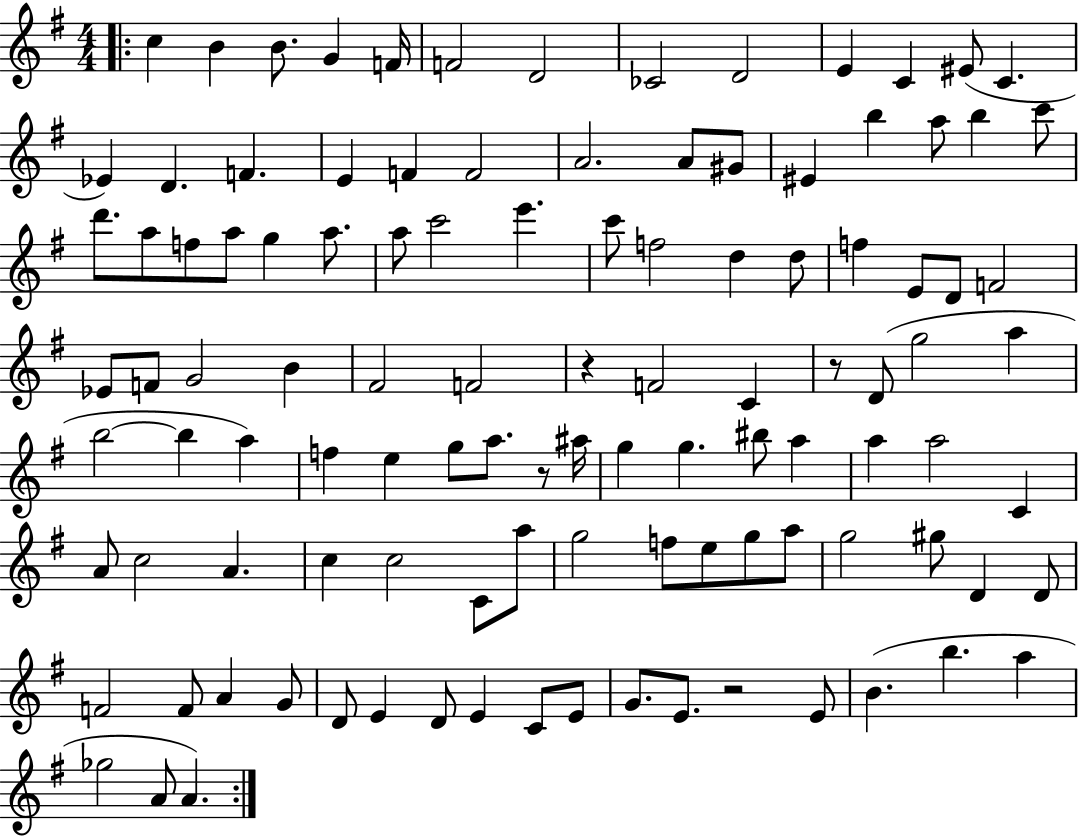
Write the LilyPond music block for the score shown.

{
  \clef treble
  \numericTimeSignature
  \time 4/4
  \key g \major
  \repeat volta 2 { \bar ".|:" c''4 b'4 b'8. g'4 f'16 | f'2 d'2 | ces'2 d'2 | e'4 c'4 eis'8( c'4. | \break ees'4) d'4. f'4. | e'4 f'4 f'2 | a'2. a'8 gis'8 | eis'4 b''4 a''8 b''4 c'''8 | \break d'''8. a''8 f''8 a''8 g''4 a''8. | a''8 c'''2 e'''4. | c'''8 f''2 d''4 d''8 | f''4 e'8 d'8 f'2 | \break ees'8 f'8 g'2 b'4 | fis'2 f'2 | r4 f'2 c'4 | r8 d'8( g''2 a''4 | \break b''2~ b''4 a''4) | f''4 e''4 g''8 a''8. r8 ais''16 | g''4 g''4. bis''8 a''4 | a''4 a''2 c'4 | \break a'8 c''2 a'4. | c''4 c''2 c'8 a''8 | g''2 f''8 e''8 g''8 a''8 | g''2 gis''8 d'4 d'8 | \break f'2 f'8 a'4 g'8 | d'8 e'4 d'8 e'4 c'8 e'8 | g'8. e'8. r2 e'8 | b'4.( b''4. a''4 | \break ges''2 a'8 a'4.) | }
}